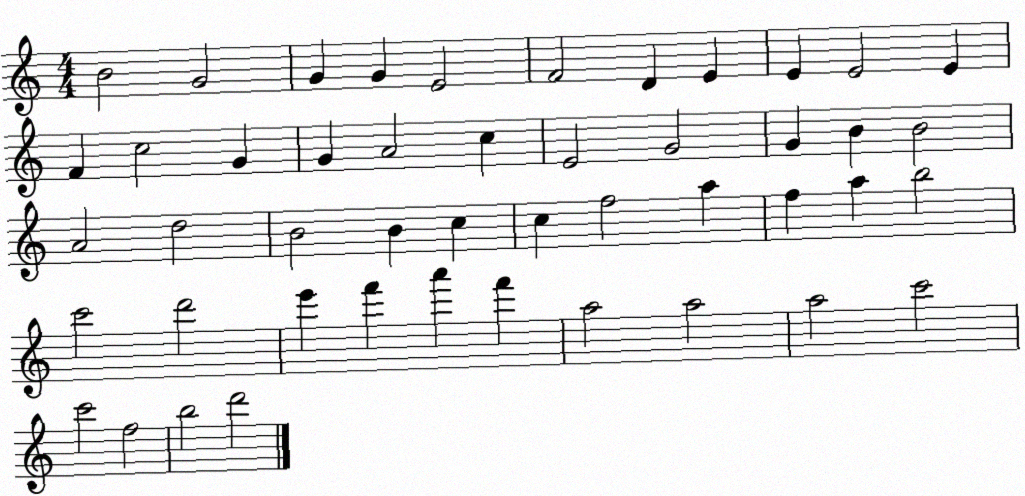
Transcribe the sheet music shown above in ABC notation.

X:1
T:
M:4/4
L:1/8
K:C
B4 G4 | G2 G2 E4 | F4 D2 E2 | E2 E4 E2 |
F2 c4 G2 | G2 A4 c2 | E4 G4 | G2 B2 B4 |
A4 d4 | B4 B2 c2 | c2 f4 a2 | f2 a2 b4 |
c'4 d'4 | e'2 f'2 a'2 f'2 | a4 a4 | a4 c'4 |
c'4 f4 | b4 d'4 |]